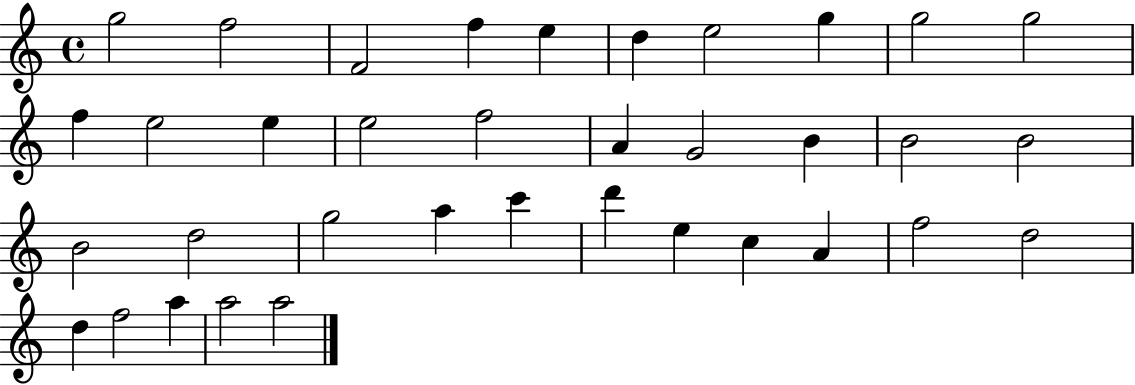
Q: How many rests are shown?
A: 0